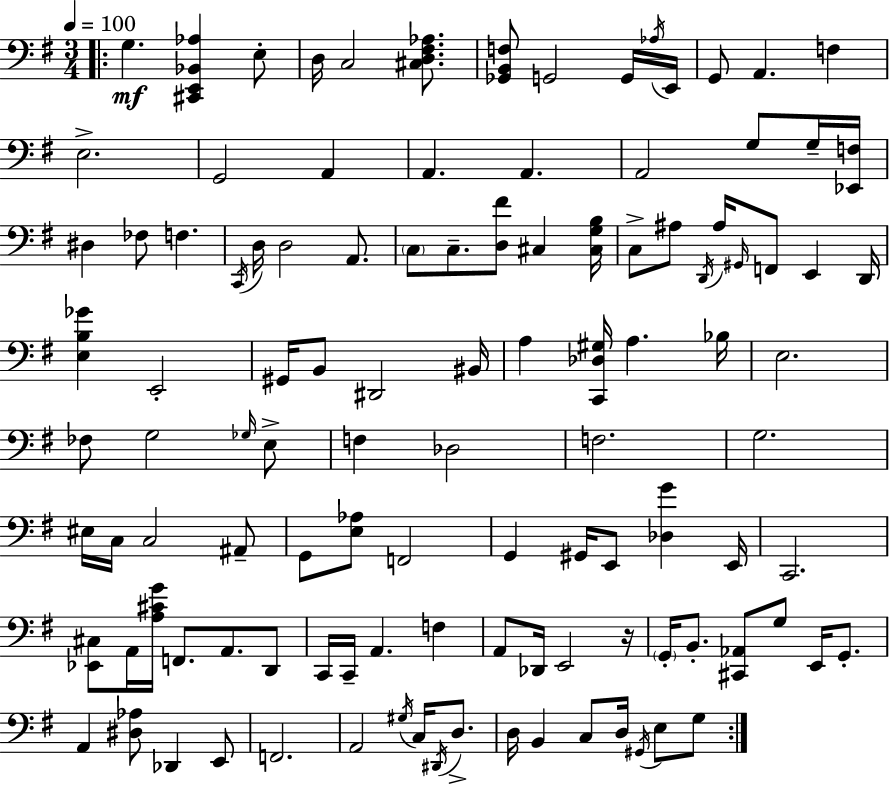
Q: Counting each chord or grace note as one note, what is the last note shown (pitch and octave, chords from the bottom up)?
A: G3